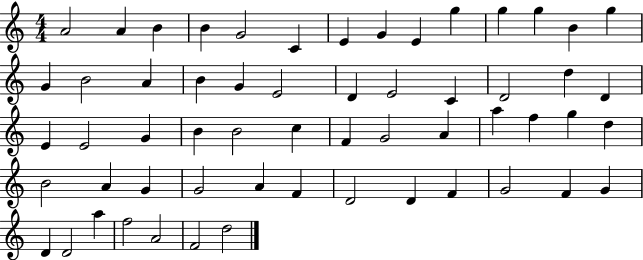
{
  \clef treble
  \numericTimeSignature
  \time 4/4
  \key c \major
  a'2 a'4 b'4 | b'4 g'2 c'4 | e'4 g'4 e'4 g''4 | g''4 g''4 b'4 g''4 | \break g'4 b'2 a'4 | b'4 g'4 e'2 | d'4 e'2 c'4 | d'2 d''4 d'4 | \break e'4 e'2 g'4 | b'4 b'2 c''4 | f'4 g'2 a'4 | a''4 f''4 g''4 d''4 | \break b'2 a'4 g'4 | g'2 a'4 f'4 | d'2 d'4 f'4 | g'2 f'4 g'4 | \break d'4 d'2 a''4 | f''2 a'2 | f'2 d''2 | \bar "|."
}